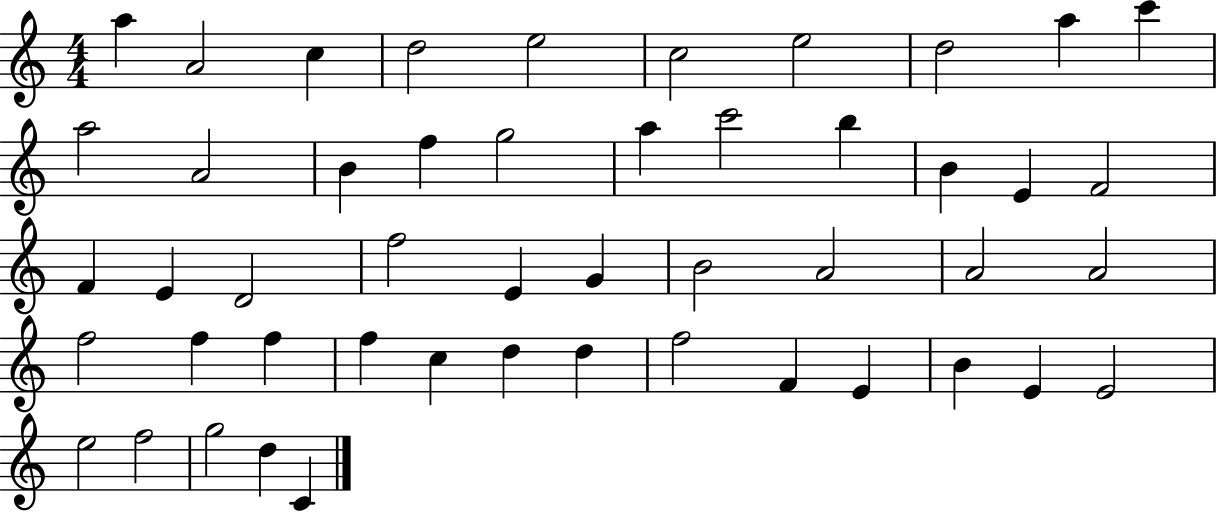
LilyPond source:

{
  \clef treble
  \numericTimeSignature
  \time 4/4
  \key c \major
  a''4 a'2 c''4 | d''2 e''2 | c''2 e''2 | d''2 a''4 c'''4 | \break a''2 a'2 | b'4 f''4 g''2 | a''4 c'''2 b''4 | b'4 e'4 f'2 | \break f'4 e'4 d'2 | f''2 e'4 g'4 | b'2 a'2 | a'2 a'2 | \break f''2 f''4 f''4 | f''4 c''4 d''4 d''4 | f''2 f'4 e'4 | b'4 e'4 e'2 | \break e''2 f''2 | g''2 d''4 c'4 | \bar "|."
}